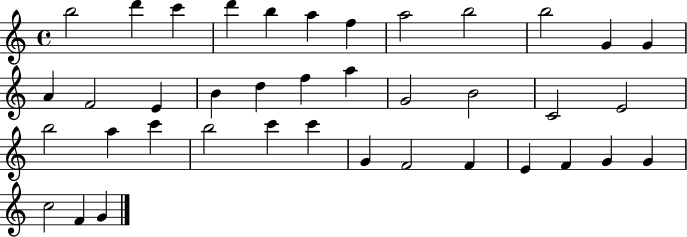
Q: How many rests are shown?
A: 0